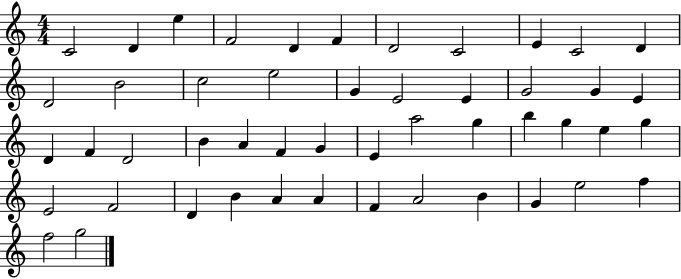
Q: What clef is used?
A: treble